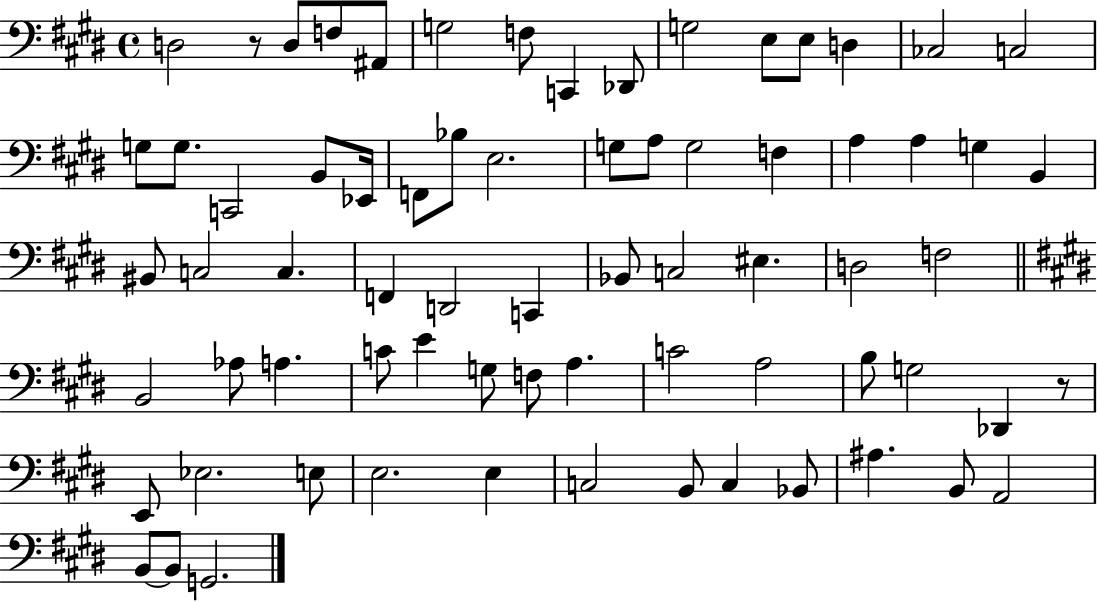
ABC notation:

X:1
T:
M:C
L:1/8
K:E clef=bass
=D,4 z =D, =F, ^A,, | =G,4 =F, =C,,2 _D,, | =G,4 E, E, =D,2 | _C,4 =C,4 |
=G, =G,3/2 =C,,4 B,, _E,,/2 | =F,, _B, E,6 | =G, A, =G,4 =F,2 | A,2 A,2 =G,2 B,,2 |
^B,, =C,4 =C,3 | =F,,2 =D,,4 =C,,2 | _B,, =C,4 ^E,3 | =D,4 =F,4 ||
K:E clef=bass
B,,4 _A, =A,3 | =C E2 =G, =F, A,3 | =C4 A,4 | B, =G,4 _D,,2 z |
E,, _E,6 =E, | E,6 E,2 | =C,4 B,, =C,2 _B,, | ^A,3 B,, =A,,4 |
B,,- B,, =G,,6 |]